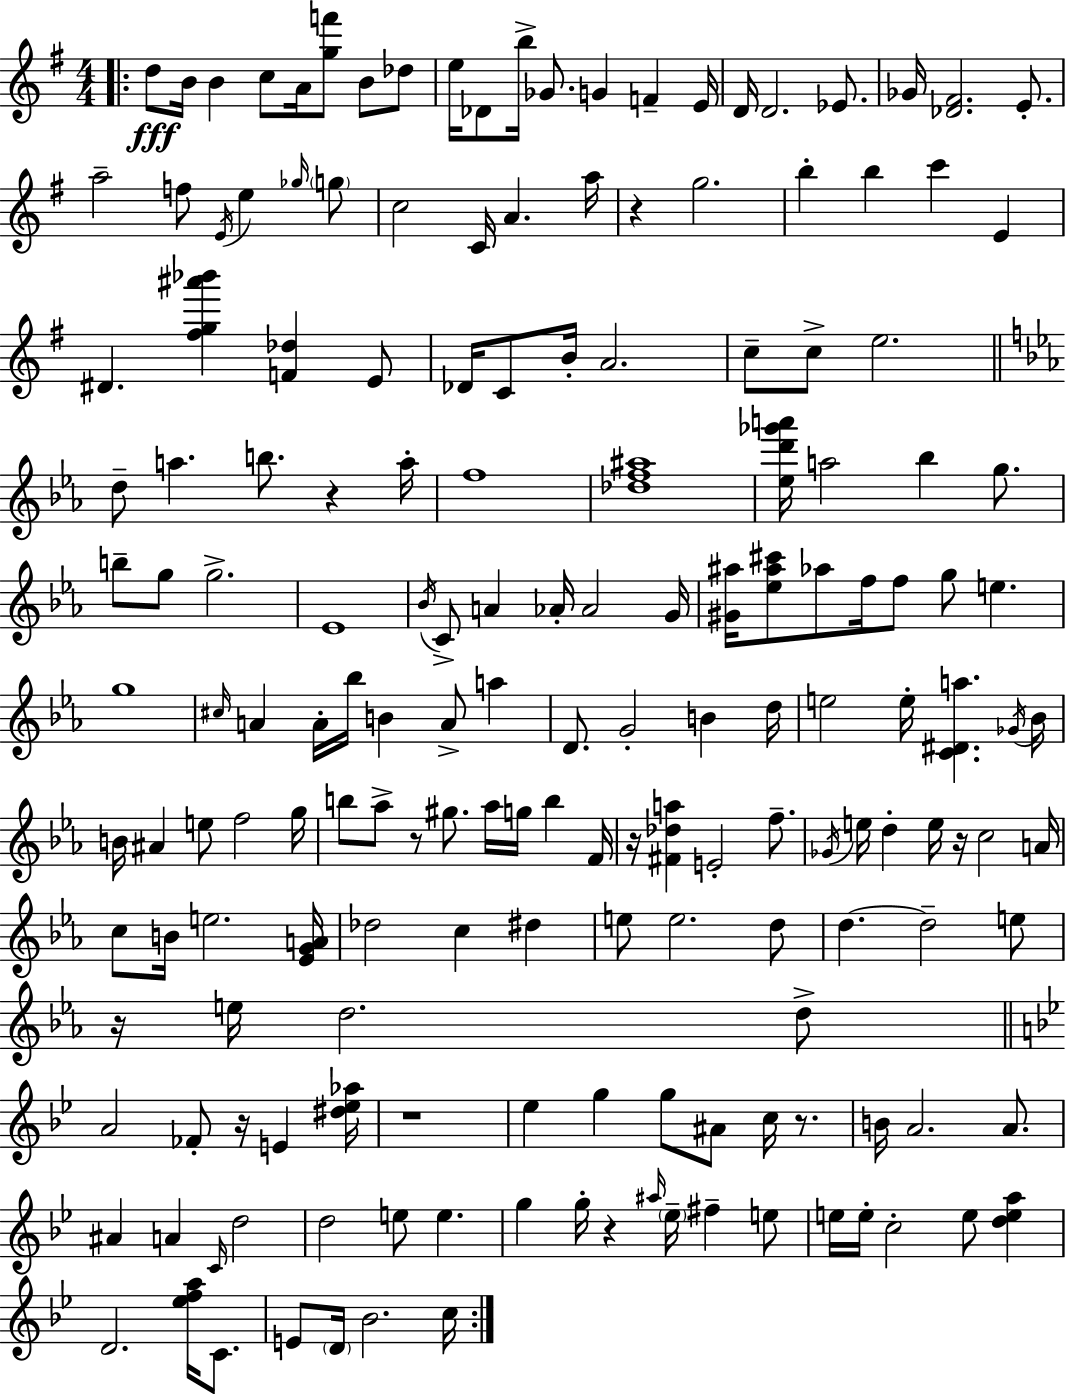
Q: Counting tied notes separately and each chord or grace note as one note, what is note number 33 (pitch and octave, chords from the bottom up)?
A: B5